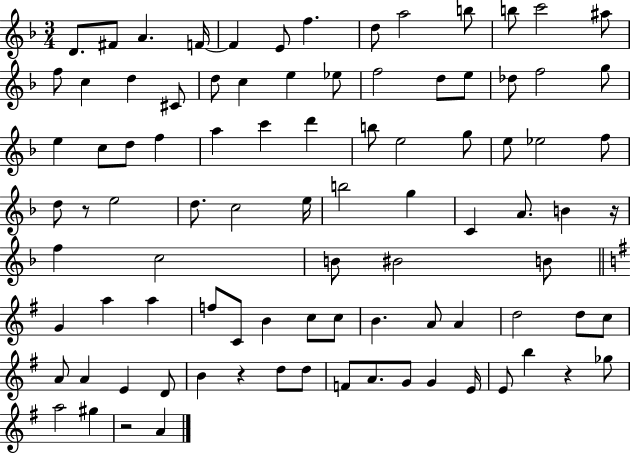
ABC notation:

X:1
T:
M:3/4
L:1/8
K:F
D3/2 ^F A3 =F/2- | F2 E f3 | d a4 =b | =b c'4 ^a |
f c2 d2 ^C | d c2 e2 _e | f4 d e | _d f4 g |
e2 c d f2 | a2 c'2 d'2 | =b e4 g | e _e4 f |
d z e4 | d3/2 c4 e/2 | =b4 g2 | C2 A3/2 =B2 z/2 |
f2 c4 | =B ^B4 =B ||
K:Em
G2 a2 a2 | =f C B2 c c | B3 A A2 | d4 d c |
A A2 E2 D | B2 z2 d d | =F A3/2 G G2 E/2 | E b2 z2 _g |
a4 ^g2 | z4 A2 |]